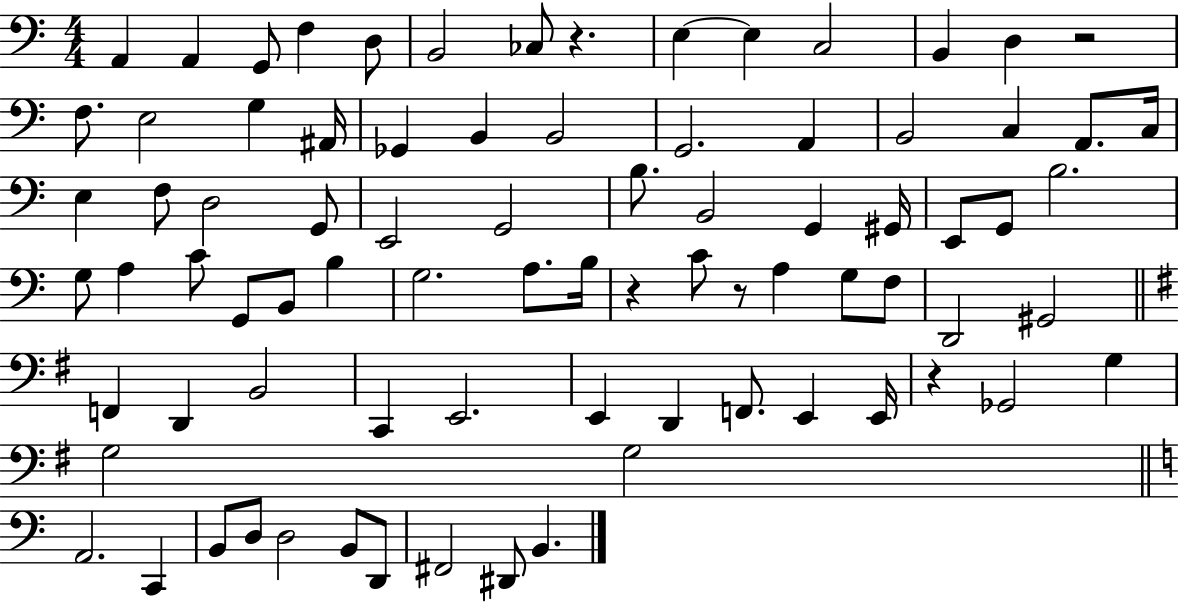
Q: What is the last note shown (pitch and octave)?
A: B2